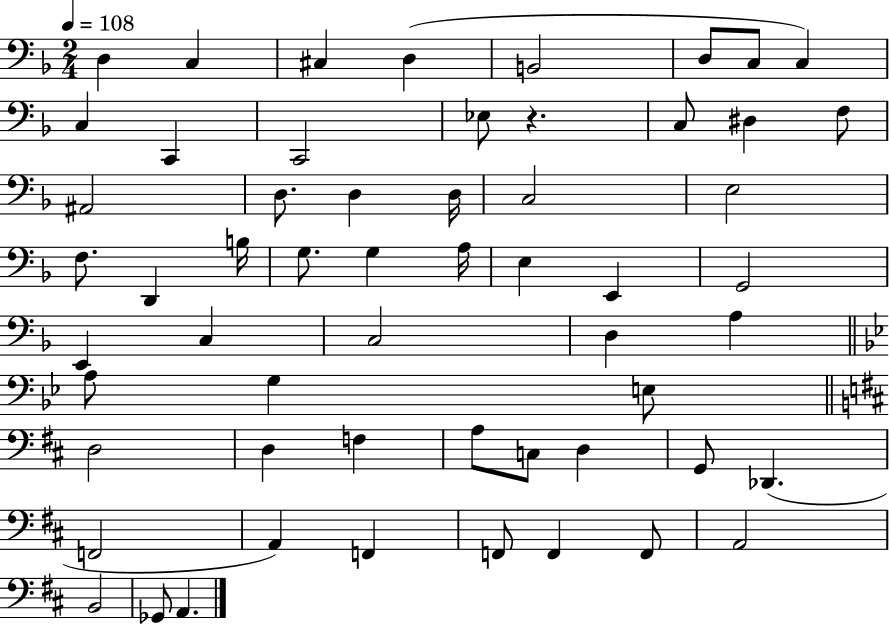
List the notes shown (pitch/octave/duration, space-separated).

D3/q C3/q C#3/q D3/q B2/h D3/e C3/e C3/q C3/q C2/q C2/h Eb3/e R/q. C3/e D#3/q F3/e A#2/h D3/e. D3/q D3/s C3/h E3/h F3/e. D2/q B3/s G3/e. G3/q A3/s E3/q E2/q G2/h E2/q C3/q C3/h D3/q A3/q A3/e G3/q E3/e D3/h D3/q F3/q A3/e C3/e D3/q G2/e Db2/q. F2/h A2/q F2/q F2/e F2/q F2/e A2/h B2/h Gb2/e A2/q.